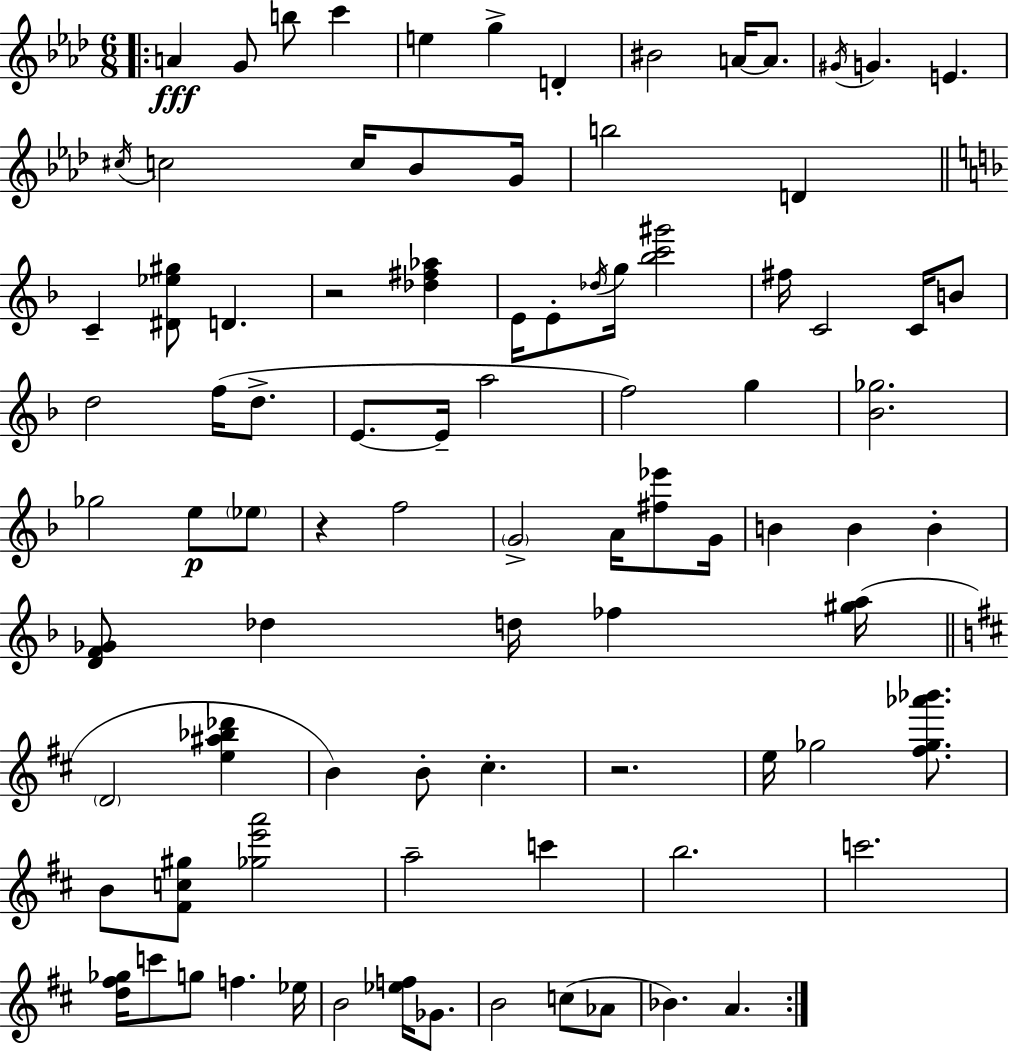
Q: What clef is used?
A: treble